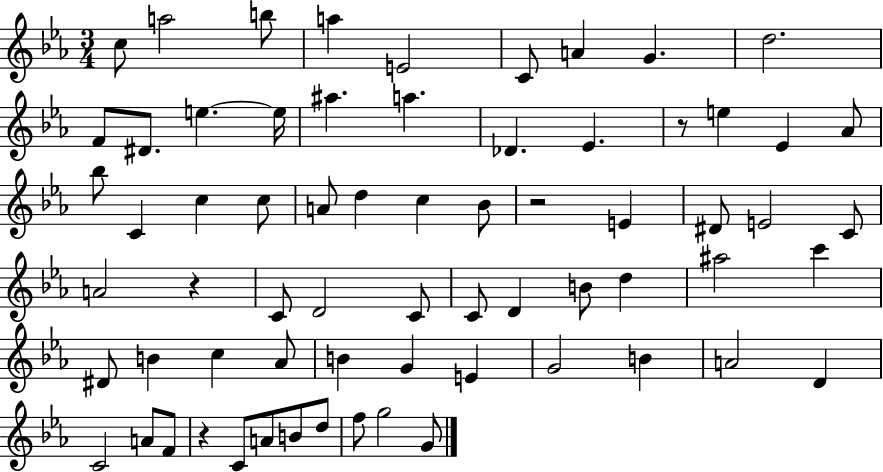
{
  \clef treble
  \numericTimeSignature
  \time 3/4
  \key ees \major
  c''8 a''2 b''8 | a''4 e'2 | c'8 a'4 g'4. | d''2. | \break f'8 dis'8. e''4.~ e''16 | ais''4. a''4. | des'4. ees'4. | r8 e''4 ees'4 aes'8 | \break bes''8 c'4 c''4 c''8 | a'8 d''4 c''4 bes'8 | r2 e'4 | dis'8 e'2 c'8 | \break a'2 r4 | c'8 d'2 c'8 | c'8 d'4 b'8 d''4 | ais''2 c'''4 | \break dis'8 b'4 c''4 aes'8 | b'4 g'4 e'4 | g'2 b'4 | a'2 d'4 | \break c'2 a'8 f'8 | r4 c'8 a'8 b'8 d''8 | f''8 g''2 g'8 | \bar "|."
}